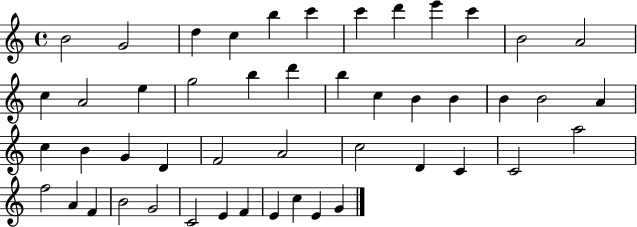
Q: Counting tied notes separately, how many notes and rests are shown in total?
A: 48